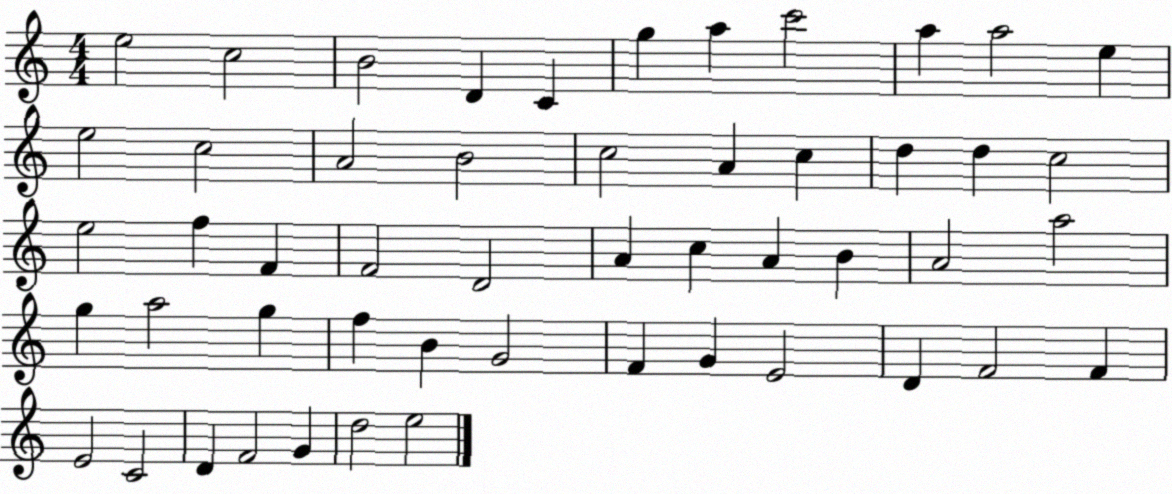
X:1
T:
M:4/4
L:1/8
K:C
e4 c4 | B4 D2 C2 | g2 a2 c'4 | a2 a4 e2 |
e4 c4 | A4 B4 | c4 A2 c2 | d2 d2 c4 |
e4 f2 F2 | F4 D4 | A2 c2 A2 B2 | A4 a4 |
g2 a4 g2 | f2 B2 G4 | F2 G2 E4 | D2 F4 F2 |
E4 C4 | D2 F4 G2 | d4 e4 |]